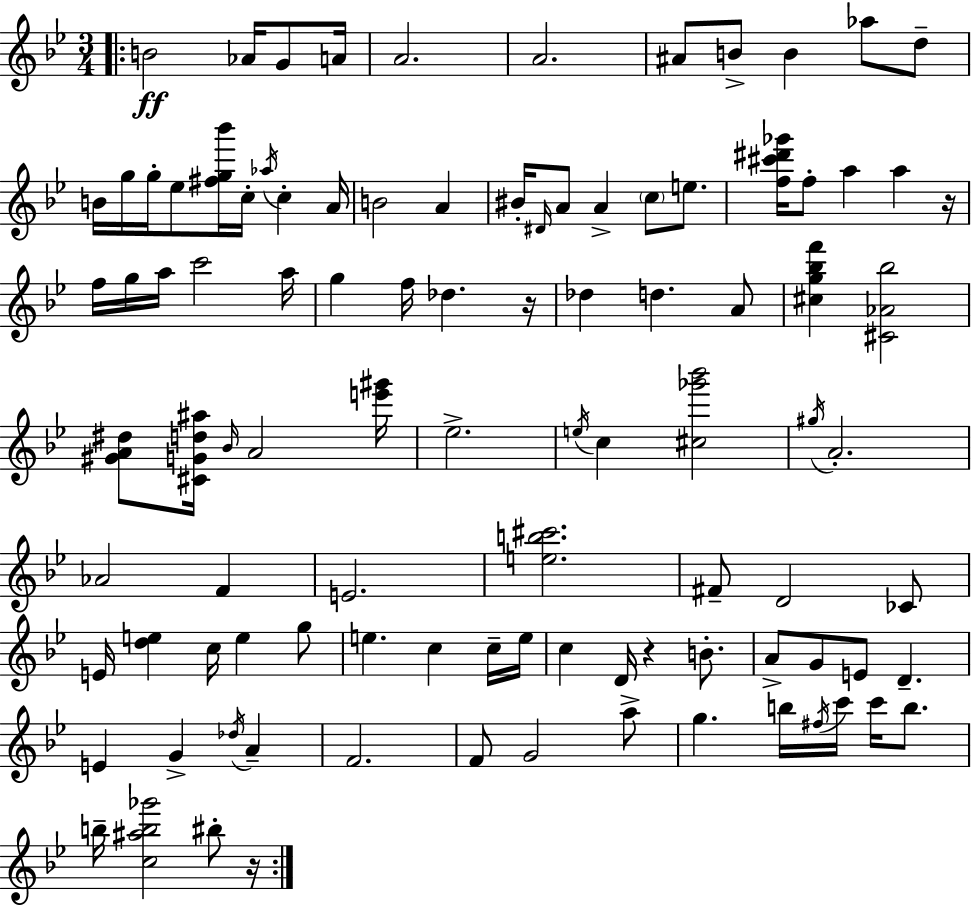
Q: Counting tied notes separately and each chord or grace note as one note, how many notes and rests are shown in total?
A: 100